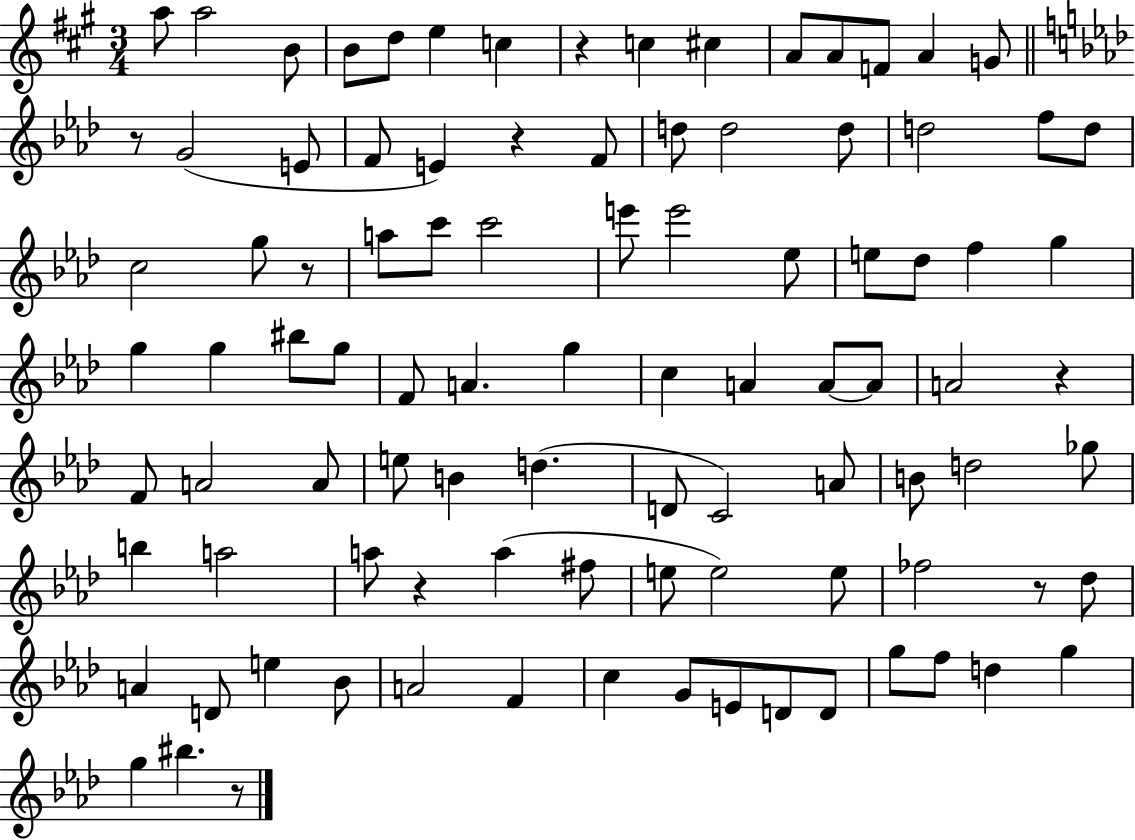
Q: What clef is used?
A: treble